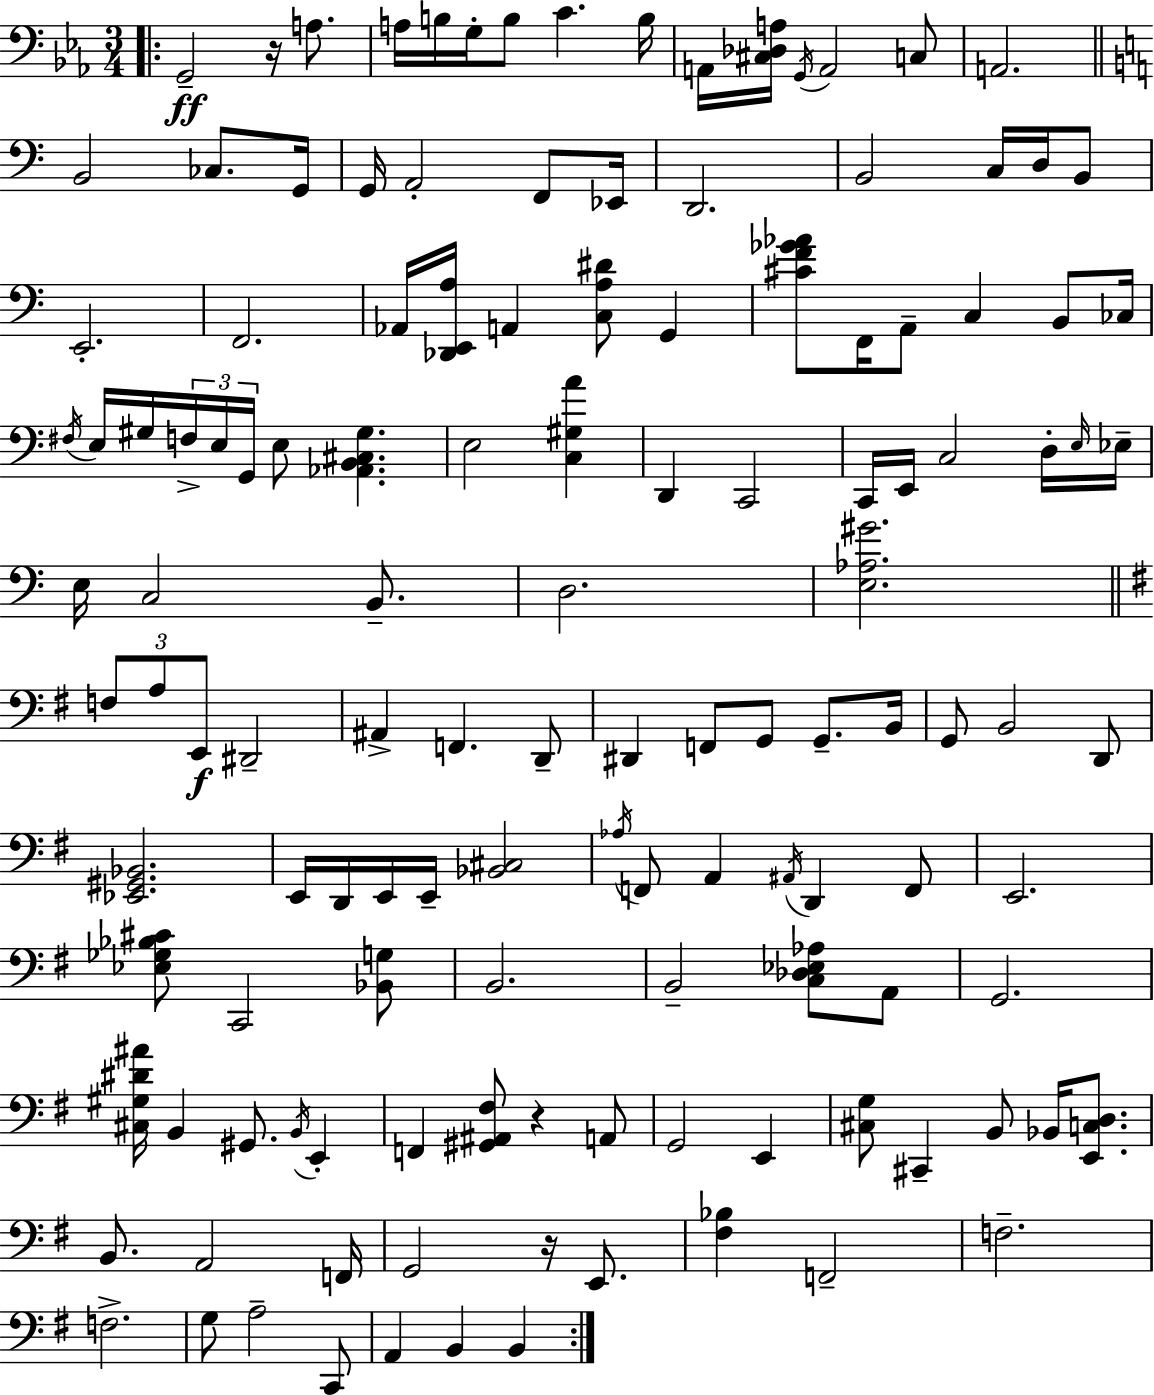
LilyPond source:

{
  \clef bass
  \numericTimeSignature
  \time 3/4
  \key ees \major
  \repeat volta 2 { \bar ".|:" g,2--\ff r16 a8. | a16 b16 g16-. b8 c'4. b16 | a,16 <cis des a>16 \acciaccatura { g,16 } a,2 c8 | a,2. | \break \bar "||" \break \key a \minor b,2 ces8. g,16 | g,16 a,2-. f,8 ees,16 | d,2. | b,2 c16 d16 b,8 | \break e,2.-. | f,2. | aes,16 <des, e, a>16 a,4 <c a dis'>8 g,4 | <cis' f' ges' aes'>8 f,16 a,8-- c4 b,8 ces16 | \break \acciaccatura { fis16 } e16 gis16 \tuplet 3/2 { f16-> e16 g,16 } e8 <aes, b, cis gis>4. | e2 <c gis a'>4 | d,4 c,2 | c,16 e,16 c2 d16-. \grace { e16 } ees16-- | \break e16 c2 b,8.-- | d2. | <e aes gis'>2. | \bar "||" \break \key g \major \tuplet 3/2 { f8 a8 e,8\f } dis,2-- | ais,4-> f,4. d,8-- | dis,4 f,8 g,8 g,8.-- b,16 | g,8 b,2 d,8 | \break <ees, gis, bes,>2. | e,16 d,16 e,16 e,16-- <bes, cis>2 | \acciaccatura { aes16 } f,8 a,4 \acciaccatura { ais,16 } d,4 f,8 | e,2. | \break <ees ges bes cis'>8 c,2 <bes, g>8 | b,2. | b,2-- <c des ees aes>8 a,8 | g,2. | \break <cis gis dis' ais'>16 b,4 gis,8. \acciaccatura { b,16 } e,4-. | f,4 <gis, ais, fis>8 r4 a,8 | g,2 e,4 | <cis g>8 cis,4-- b,8 bes,16 <e, c d>8. | \break b,8. a,2 f,16 | g,2 r16 e,8. | <fis bes>4 f,2-- | f2.-- | \break f2.-> | g8 a2-- c,8 | a,4 b,4 b,4 | }
}